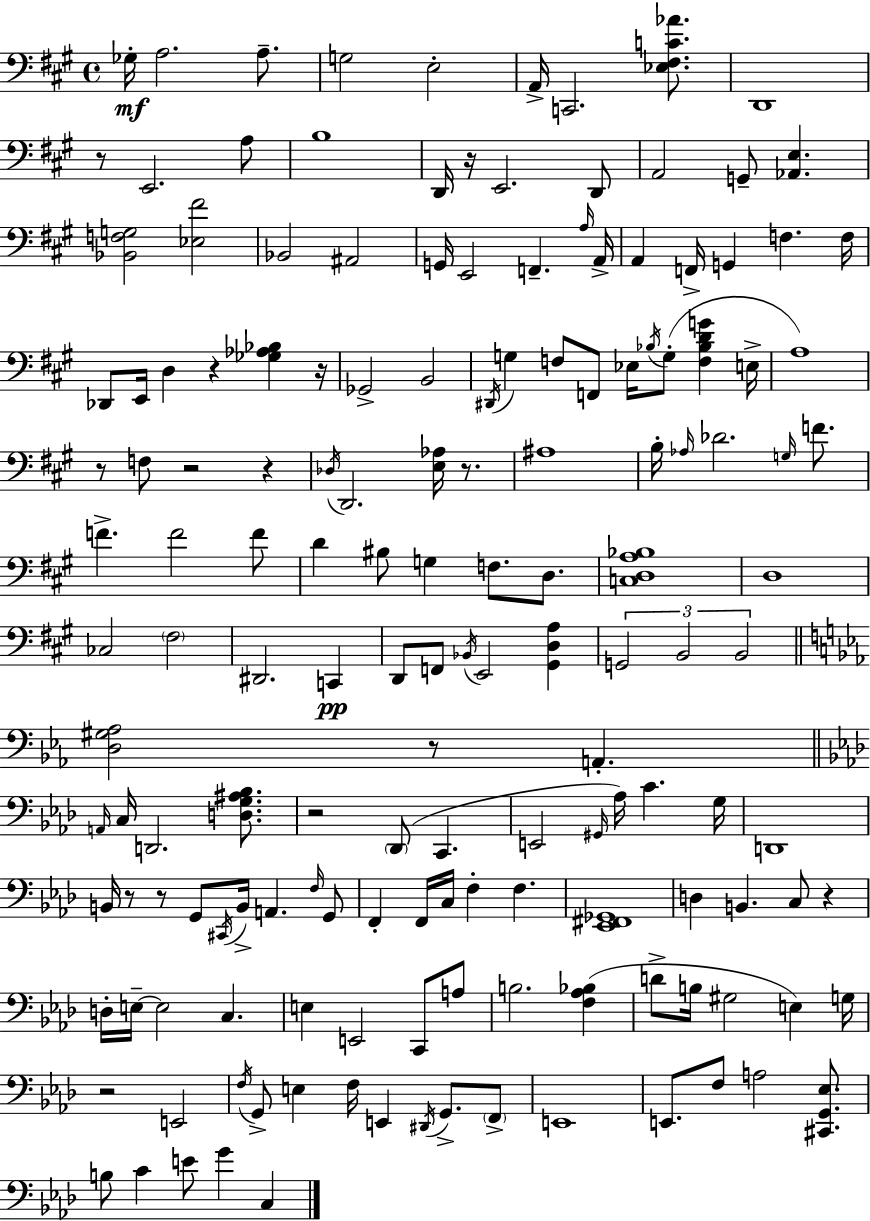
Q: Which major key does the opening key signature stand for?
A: A major